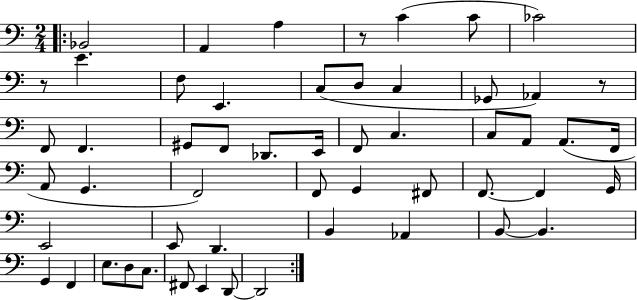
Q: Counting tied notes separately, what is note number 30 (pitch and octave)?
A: F2